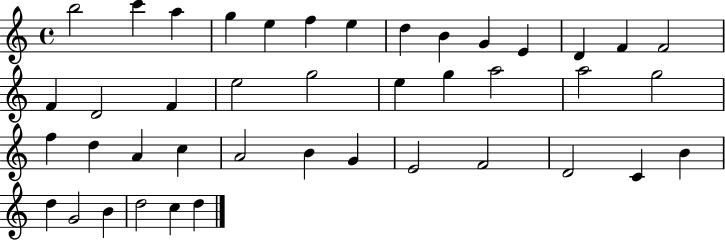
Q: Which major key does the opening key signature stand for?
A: C major